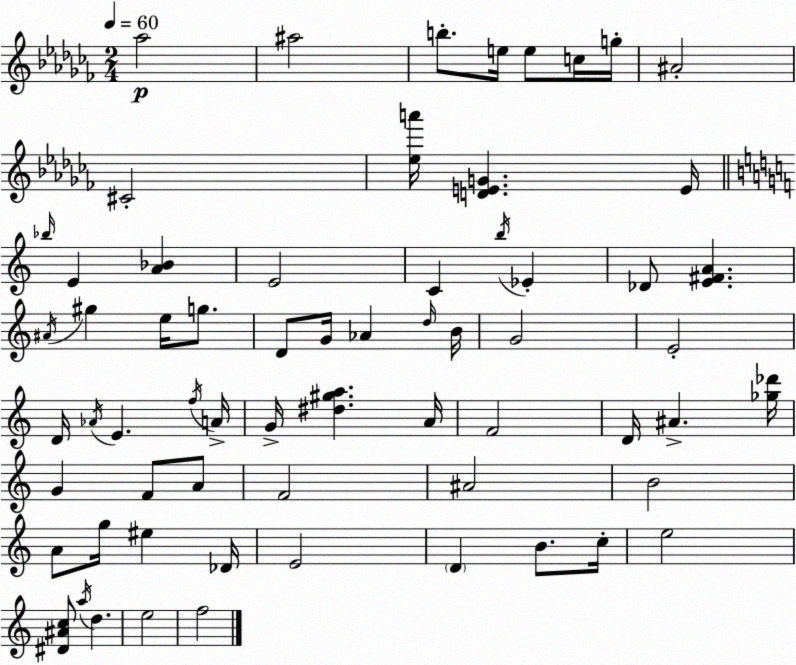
X:1
T:
M:2/4
L:1/8
Q:1/4=60
K:Abm
!p!a4 | ^a4 | .=b3/2 =e/2 =e =c/2 .=g/2 | .^A4 |
.^C4 | [e=a']/2 [=D=E=G]3 =E/2 ||
K:C
{_b/2} E2 [A_B]2 | E4 | C2 {/b/2} ._E2 | _D [E^FA]3 |
{/^A/2} ^g2 e/2 =g3/2 | D G/2 _A2 {d/2} B/2 | G4 | .E4 |
D/2 {/_A/2} E3 {/f/2} !accent!=A/2 | !accent!G/2 [^d^ga]3 A/2 | F4 | D/2 !accent!^A3 [_g_d']/2 |
G2 F A | F4 | ^A4 | B4 |
A g/2 ^e2 _D/2 | E4 | D2 B3/2 .c/2 | e4 |
[^D^Ac] {/=a/2} =d3 | e4 | f4 |]